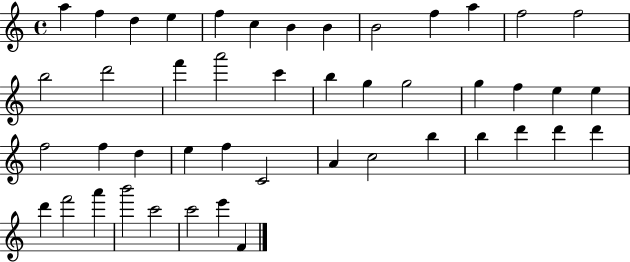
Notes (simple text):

A5/q F5/q D5/q E5/q F5/q C5/q B4/q B4/q B4/h F5/q A5/q F5/h F5/h B5/h D6/h F6/q A6/h C6/q B5/q G5/q G5/h G5/q F5/q E5/q E5/q F5/h F5/q D5/q E5/q F5/q C4/h A4/q C5/h B5/q B5/q D6/q D6/q D6/q D6/q F6/h A6/q B6/h C6/h C6/h E6/q F4/q